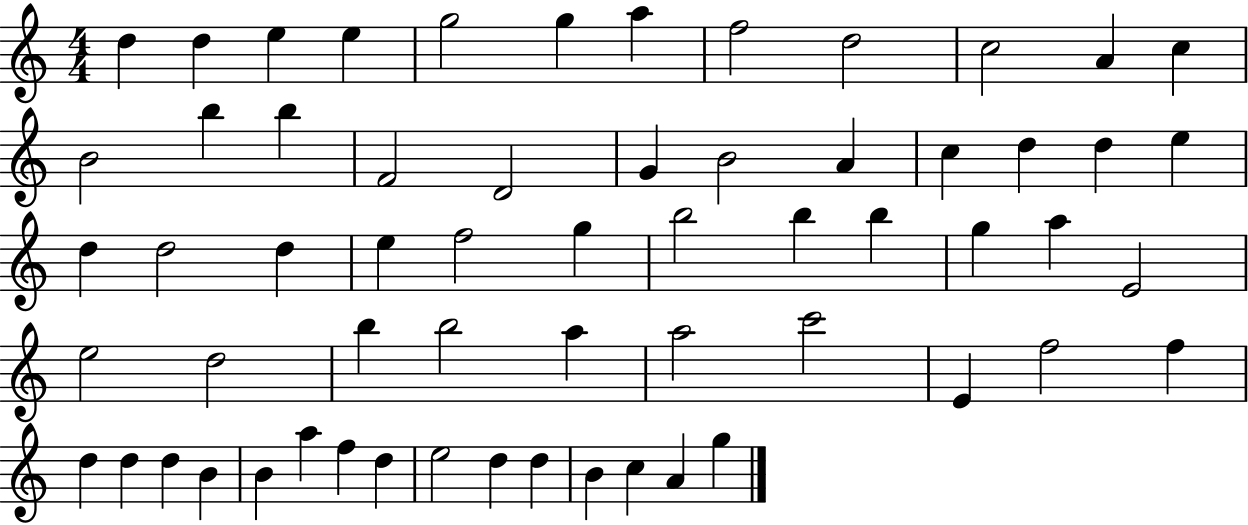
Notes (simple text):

D5/q D5/q E5/q E5/q G5/h G5/q A5/q F5/h D5/h C5/h A4/q C5/q B4/h B5/q B5/q F4/h D4/h G4/q B4/h A4/q C5/q D5/q D5/q E5/q D5/q D5/h D5/q E5/q F5/h G5/q B5/h B5/q B5/q G5/q A5/q E4/h E5/h D5/h B5/q B5/h A5/q A5/h C6/h E4/q F5/h F5/q D5/q D5/q D5/q B4/q B4/q A5/q F5/q D5/q E5/h D5/q D5/q B4/q C5/q A4/q G5/q